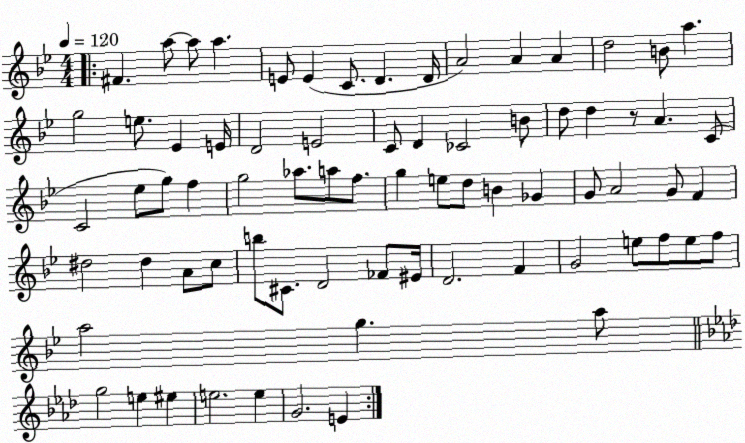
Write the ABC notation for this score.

X:1
T:
M:4/4
L:1/8
Q:1/4=120
K:Bb
|: ^F3 a- a a3 | =E (=E2 C3/2 D3 D/2 | A4) A2 A2 | d4 =B a3 |
g4 =e3/2 _E2 =E/2 | D4 =E4 | C D2 _C4 =B | d d2 z A3 (C |
C4 e g) f2 | g4 _a3/2 =a f3/2 | g2 =e d =B2 _G2 | G A4 G F2 |
^d4 ^d2 A c | =b ^C3/2 D4 _F ^E/2 | D6 F2 | G4 =e f =e f |
a4 g3 a ||
K:Ab
g4 =e2 ^e2 | =e6 =e2 | G6 =E2 :|